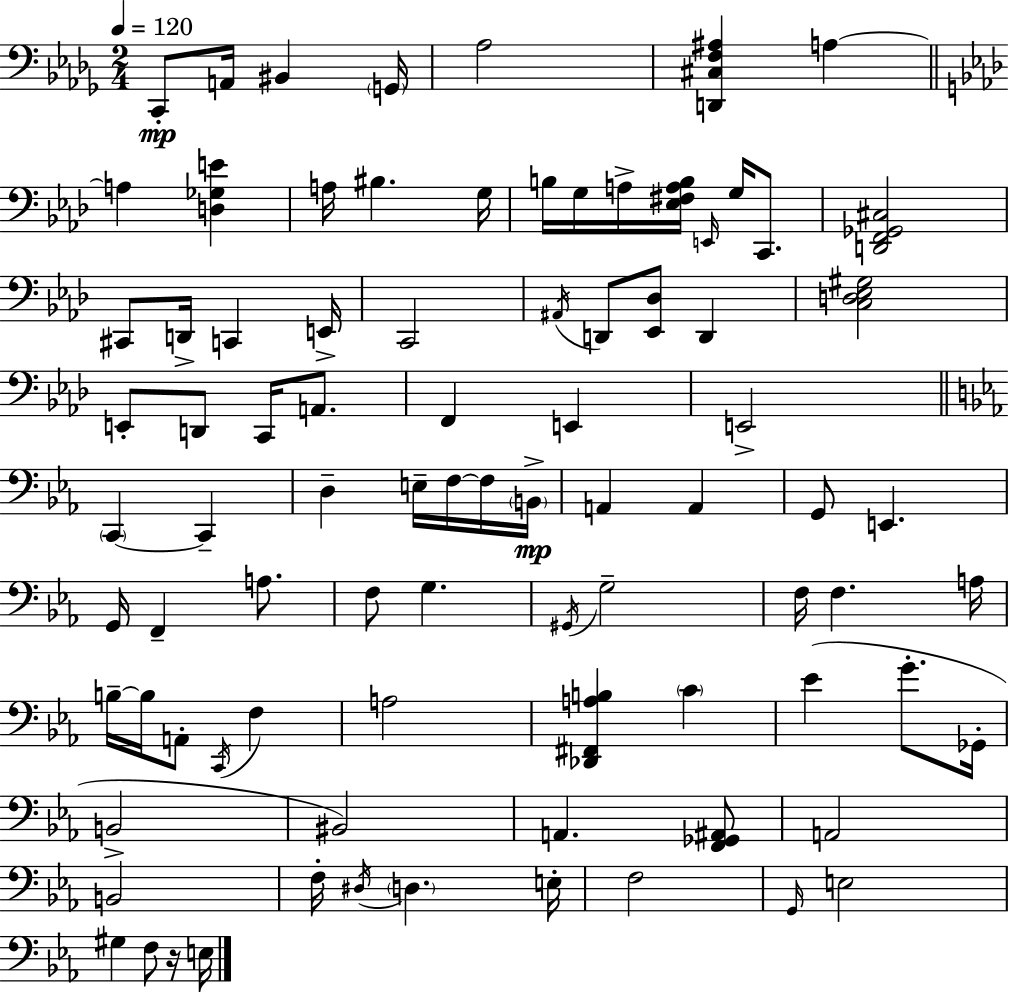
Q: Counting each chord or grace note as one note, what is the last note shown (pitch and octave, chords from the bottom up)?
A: E3